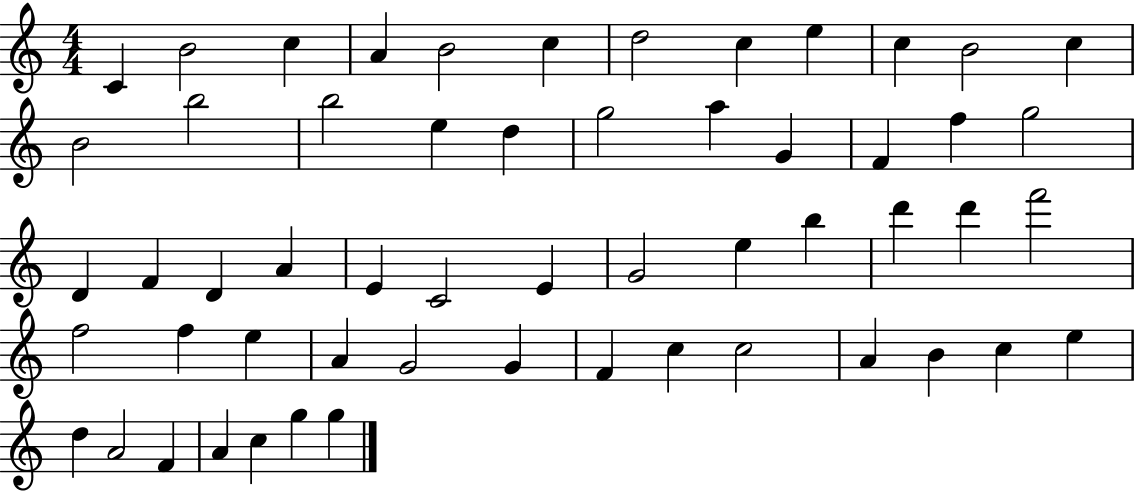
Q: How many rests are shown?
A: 0